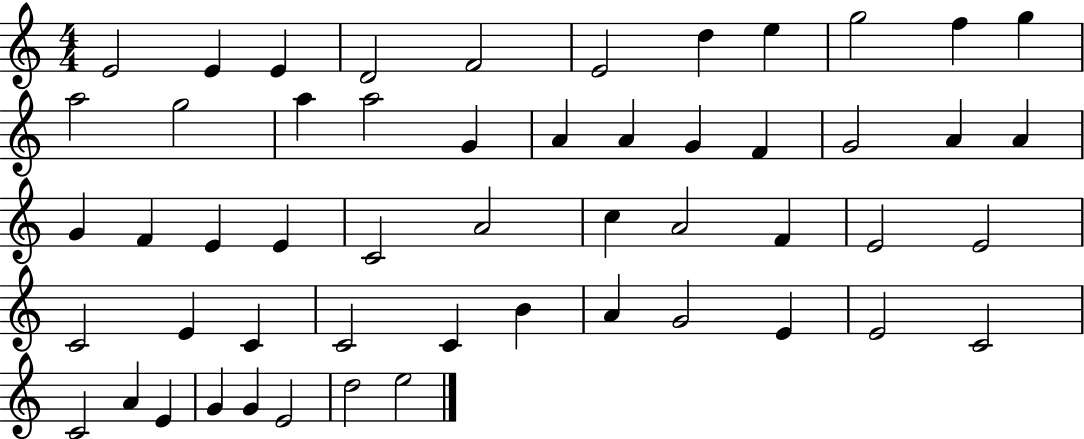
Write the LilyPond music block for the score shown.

{
  \clef treble
  \numericTimeSignature
  \time 4/4
  \key c \major
  e'2 e'4 e'4 | d'2 f'2 | e'2 d''4 e''4 | g''2 f''4 g''4 | \break a''2 g''2 | a''4 a''2 g'4 | a'4 a'4 g'4 f'4 | g'2 a'4 a'4 | \break g'4 f'4 e'4 e'4 | c'2 a'2 | c''4 a'2 f'4 | e'2 e'2 | \break c'2 e'4 c'4 | c'2 c'4 b'4 | a'4 g'2 e'4 | e'2 c'2 | \break c'2 a'4 e'4 | g'4 g'4 e'2 | d''2 e''2 | \bar "|."
}